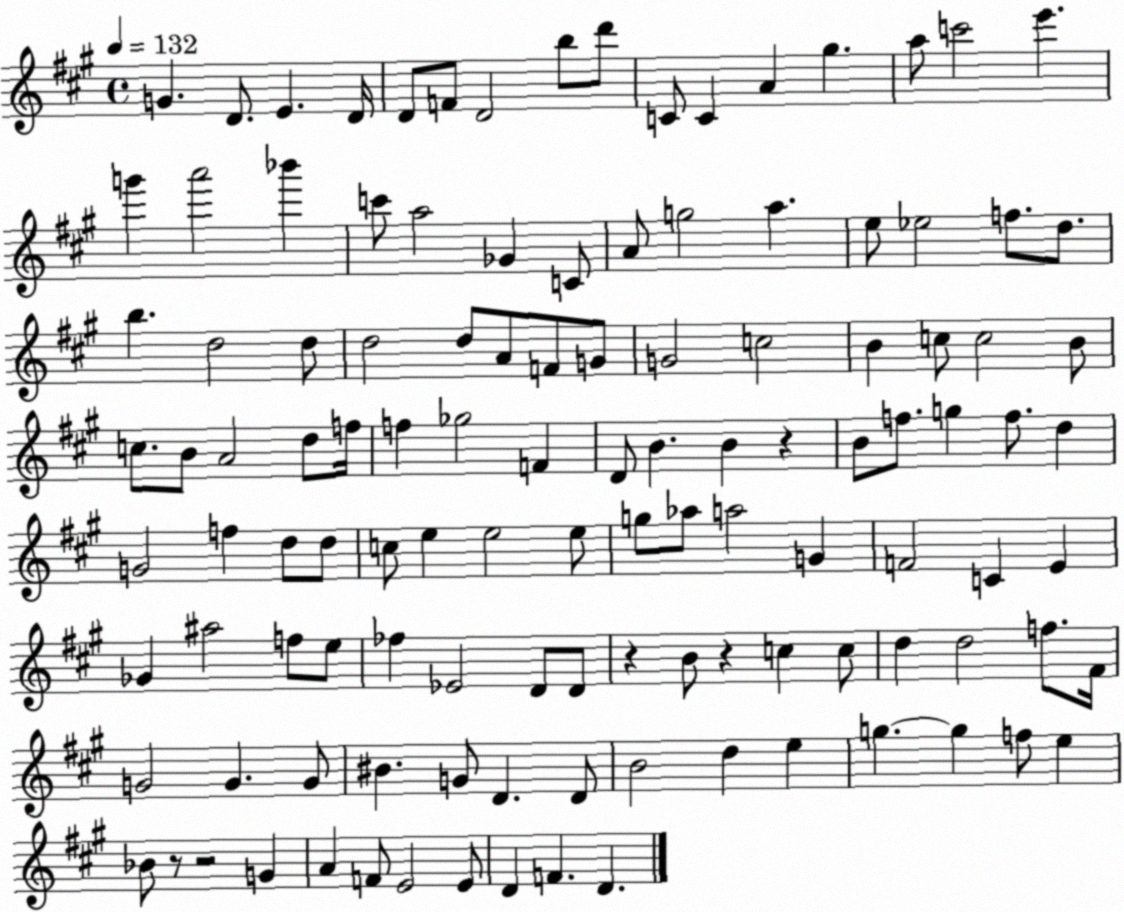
X:1
T:
M:C
L:1/8
Q:1/4=132
K:A
=G3 D3/2 E3 D/2 | D =F D4 b d' | =C =C2 A2 g3 | a =c'4 e'3 |
=g'2 a'4 _b'2 | =c' a4 _G2 =C | A =g4 a3 | e _e4 =f3/2 d3/2 |
b3 d4 d | d4 d A =F =G | =G4 =c4 | B2 =c =c4 B |
=c3/2 B A4 d =f/2 | =f2 _g4 =F2 | D B3 B2 z2 | B =f3/2 =g2 =f3/2 d2 |
=G4 =f2 d d | =c e2 e4 e | =g _a =a4 =G2 | =F4 =C2 E2 |
_G2 ^a4 =f e | _f2 _E4 D D | z2 B z2 =c2 =c | d2 d4 =f3/2 ^F/2 |
=G4 =G3 =G | ^B3 =G D3 D | B4 d2 e2 | =g3- =g2 =f e2 |
_B z z4 =G2 | A2 =F E4 E | D2 =F3 D3 |]